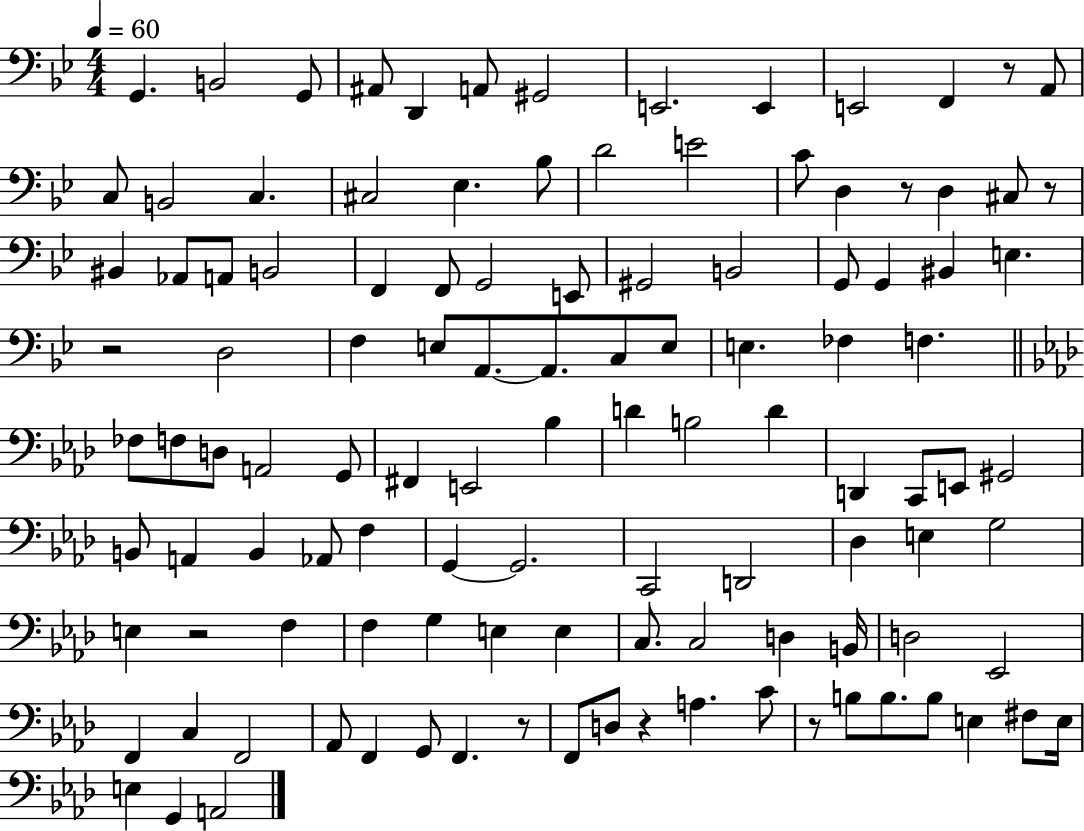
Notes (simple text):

G2/q. B2/h G2/e A#2/e D2/q A2/e G#2/h E2/h. E2/q E2/h F2/q R/e A2/e C3/e B2/h C3/q. C#3/h Eb3/q. Bb3/e D4/h E4/h C4/e D3/q R/e D3/q C#3/e R/e B#2/q Ab2/e A2/e B2/h F2/q F2/e G2/h E2/e G#2/h B2/h G2/e G2/q B#2/q E3/q. R/h D3/h F3/q E3/e A2/e. A2/e. C3/e E3/e E3/q. Fb3/q F3/q. Fb3/e F3/e D3/e A2/h G2/e F#2/q E2/h Bb3/q D4/q B3/h D4/q D2/q C2/e E2/e G#2/h B2/e A2/q B2/q Ab2/e F3/q G2/q G2/h. C2/h D2/h Db3/q E3/q G3/h E3/q R/h F3/q F3/q G3/q E3/q E3/q C3/e. C3/h D3/q B2/s D3/h Eb2/h F2/q C3/q F2/h Ab2/e F2/q G2/e F2/q. R/e F2/e D3/e R/q A3/q. C4/e R/e B3/e B3/e. B3/e E3/q F#3/e E3/s E3/q G2/q A2/h